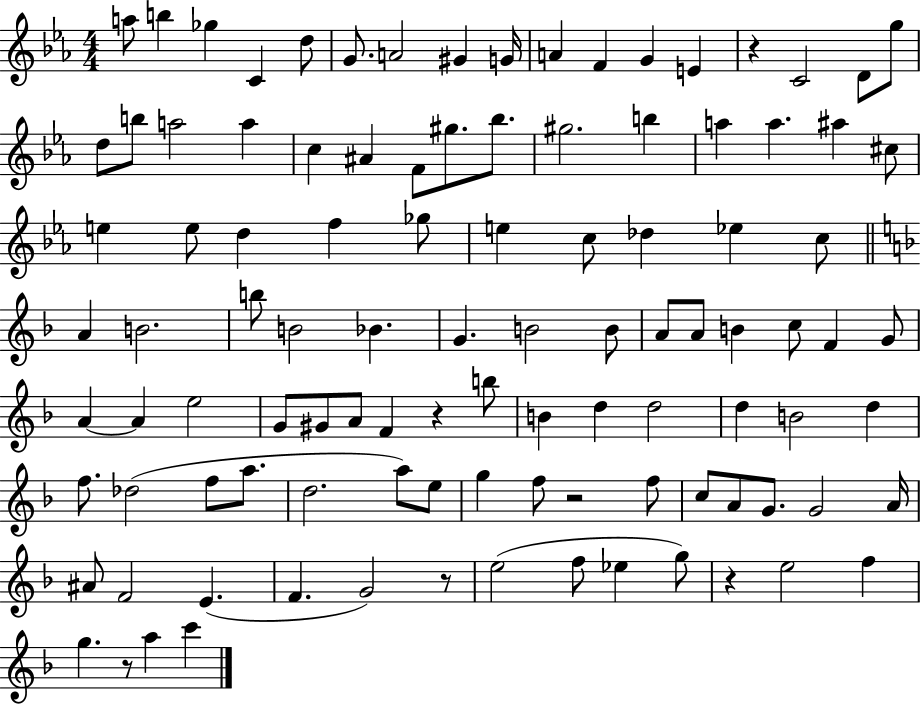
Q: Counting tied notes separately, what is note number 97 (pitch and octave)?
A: A5